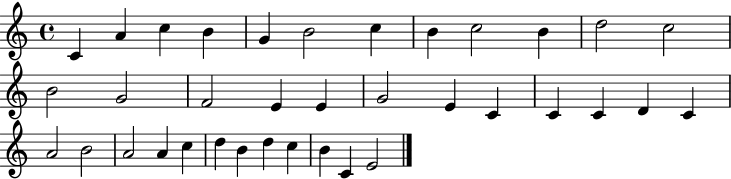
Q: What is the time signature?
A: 4/4